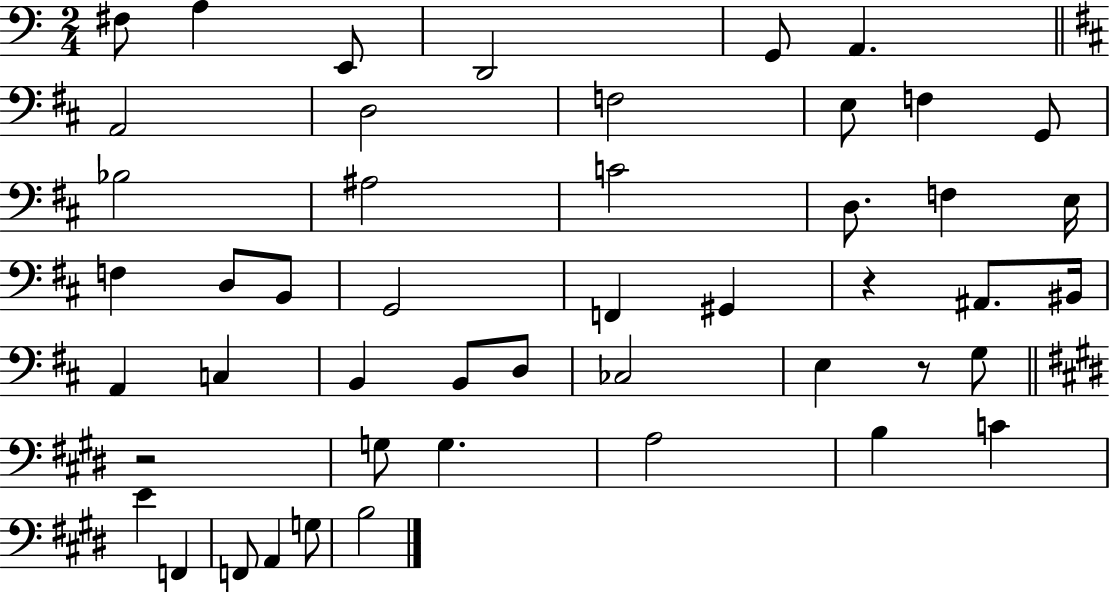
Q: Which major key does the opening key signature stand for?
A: C major